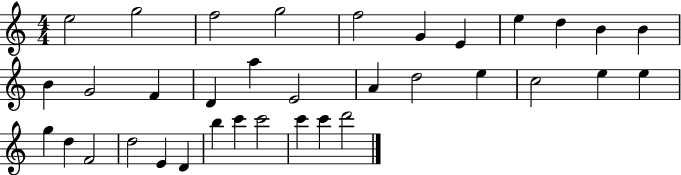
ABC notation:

X:1
T:
M:4/4
L:1/8
K:C
e4 g4 | f4 g4 | f4 G2 E2 | e2 d2 B2 B2 |
B2 G4 F2 | D2 a2 E4 | A2 d4 e2 | c4 e2 e2 |
g2 d2 F4 | d4 E2 D2 | b2 c'2 c'4 | c'2 c'2 d'4 |]